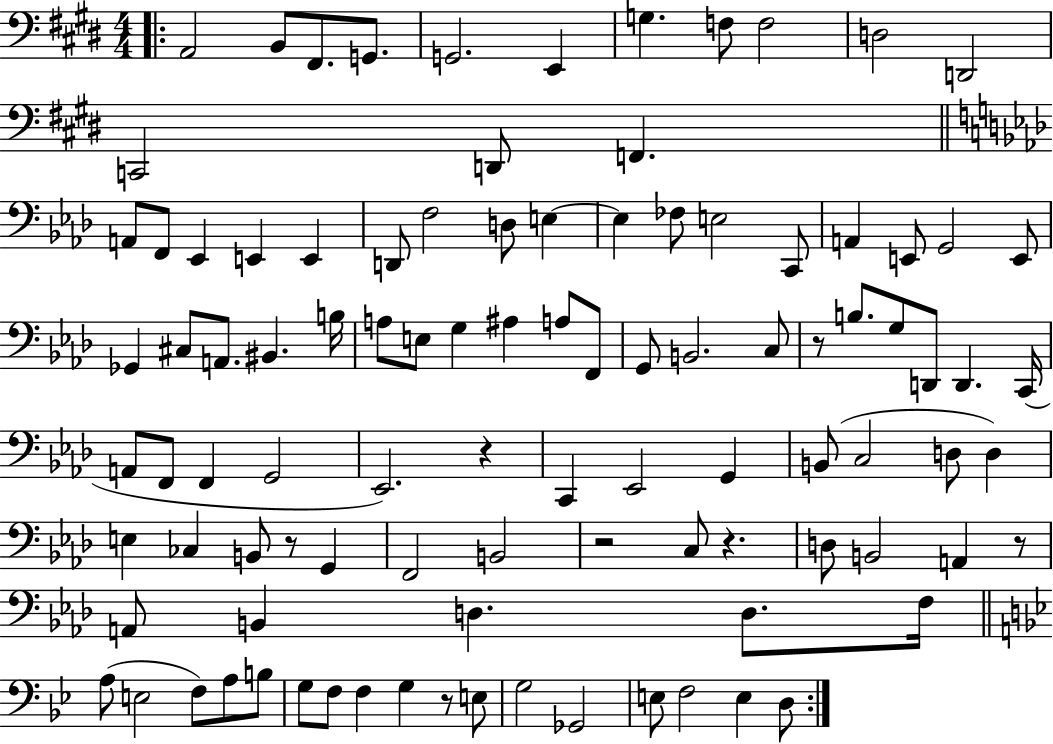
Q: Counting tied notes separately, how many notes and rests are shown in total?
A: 100